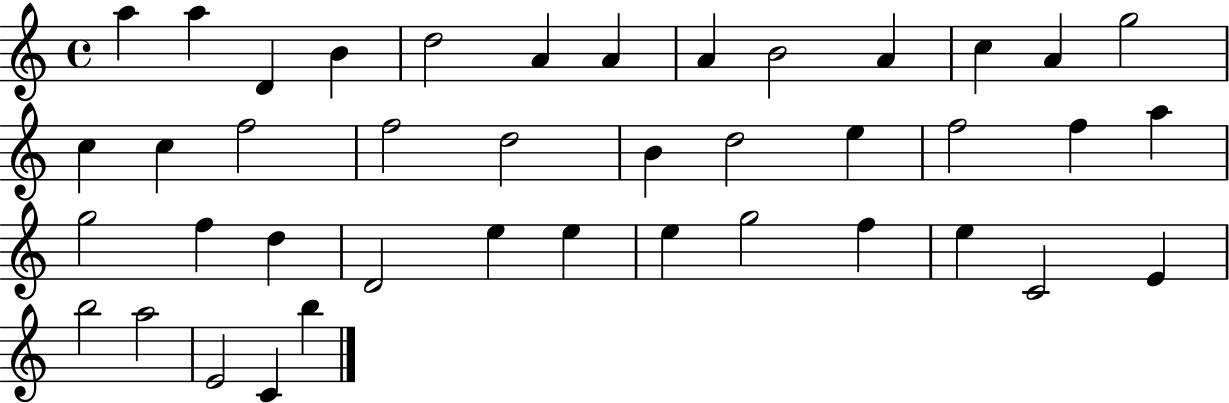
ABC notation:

X:1
T:
M:C
L:1/8
K:C
a2 a2 D2 B2 | d4 A2 A2 | A2 B4 A2 | c2 A2 g4 |
c2 c2 f4 | f4 d4 | B2 d4 e2 | f4 f2 a2 |
g4 f2 d2 | D4 e2 e2 | e2 g4 f2 | e2 C4 E2 |
b4 a4 | E4 C2 b2 |]